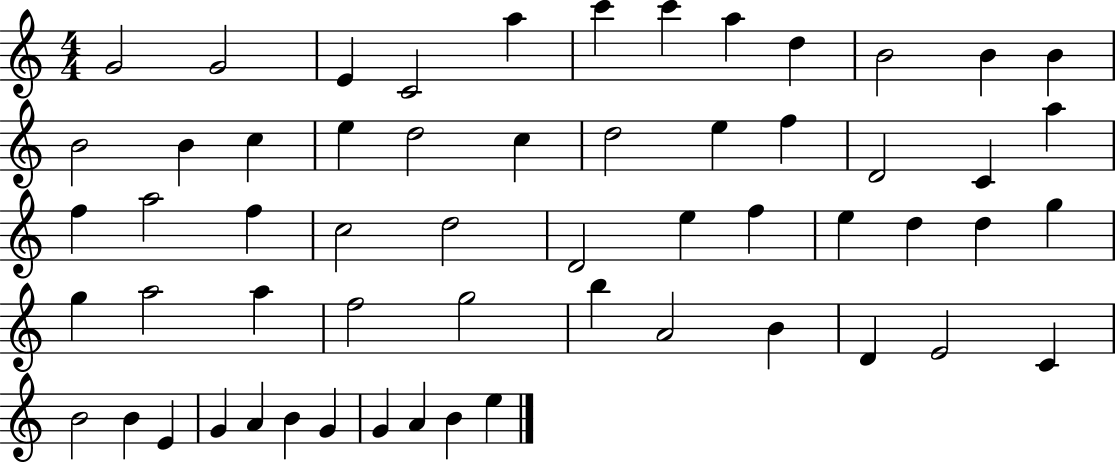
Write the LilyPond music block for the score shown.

{
  \clef treble
  \numericTimeSignature
  \time 4/4
  \key c \major
  g'2 g'2 | e'4 c'2 a''4 | c'''4 c'''4 a''4 d''4 | b'2 b'4 b'4 | \break b'2 b'4 c''4 | e''4 d''2 c''4 | d''2 e''4 f''4 | d'2 c'4 a''4 | \break f''4 a''2 f''4 | c''2 d''2 | d'2 e''4 f''4 | e''4 d''4 d''4 g''4 | \break g''4 a''2 a''4 | f''2 g''2 | b''4 a'2 b'4 | d'4 e'2 c'4 | \break b'2 b'4 e'4 | g'4 a'4 b'4 g'4 | g'4 a'4 b'4 e''4 | \bar "|."
}